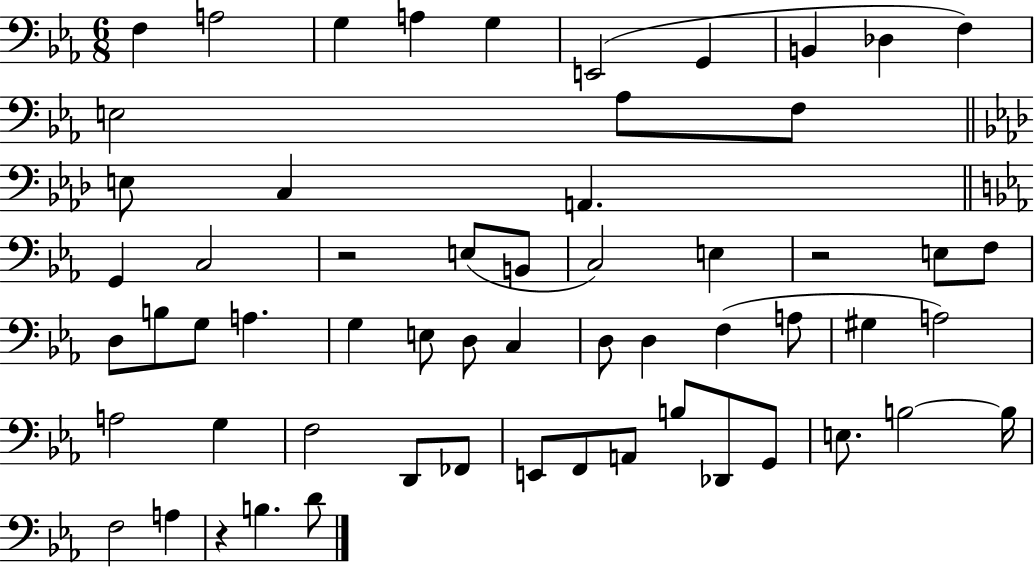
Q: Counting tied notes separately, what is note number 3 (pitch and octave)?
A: G3